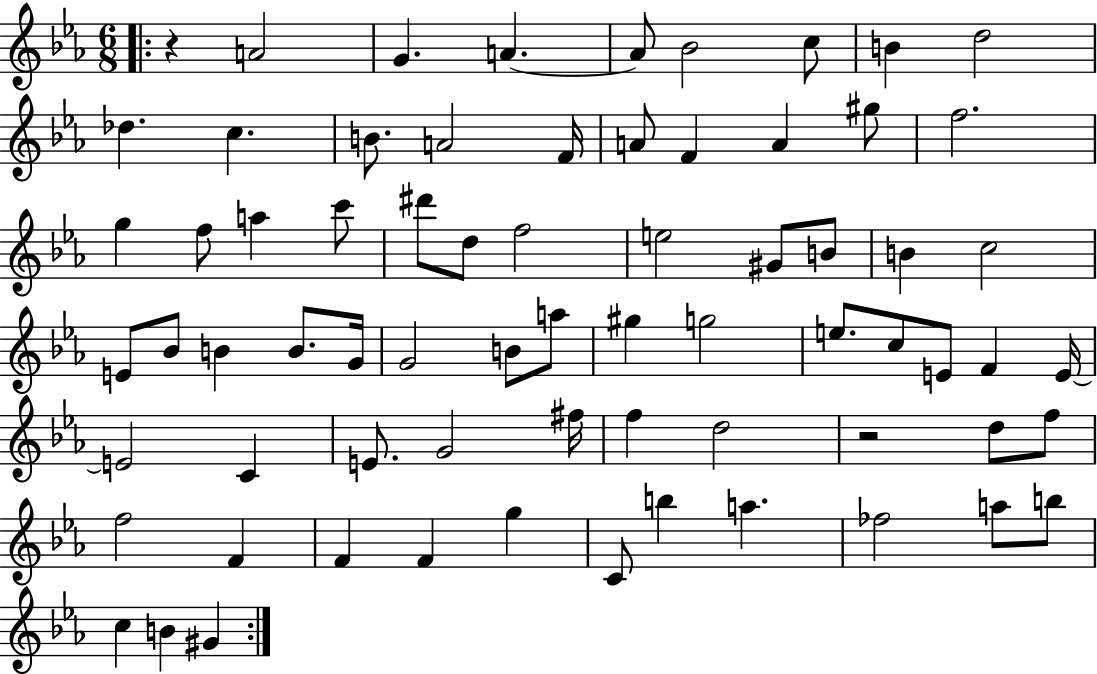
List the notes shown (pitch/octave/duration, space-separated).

R/q A4/h G4/q. A4/q. A4/e Bb4/h C5/e B4/q D5/h Db5/q. C5/q. B4/e. A4/h F4/s A4/e F4/q A4/q G#5/e F5/h. G5/q F5/e A5/q C6/e D#6/e D5/e F5/h E5/h G#4/e B4/e B4/q C5/h E4/e Bb4/e B4/q B4/e. G4/s G4/h B4/e A5/e G#5/q G5/h E5/e. C5/e E4/e F4/q E4/s E4/h C4/q E4/e. G4/h F#5/s F5/q D5/h R/h D5/e F5/e F5/h F4/q F4/q F4/q G5/q C4/e B5/q A5/q. Fb5/h A5/e B5/e C5/q B4/q G#4/q